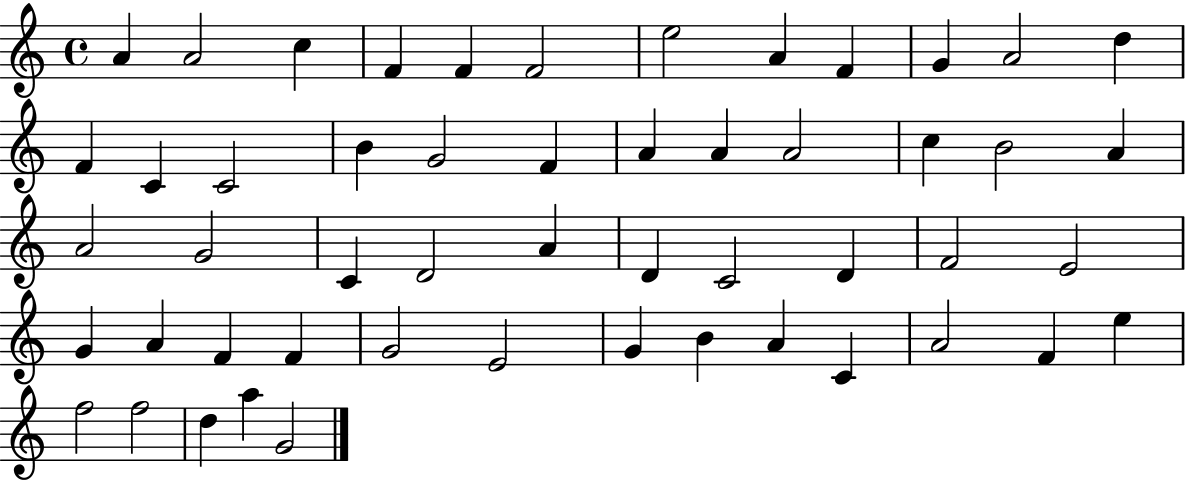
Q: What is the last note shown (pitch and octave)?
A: G4